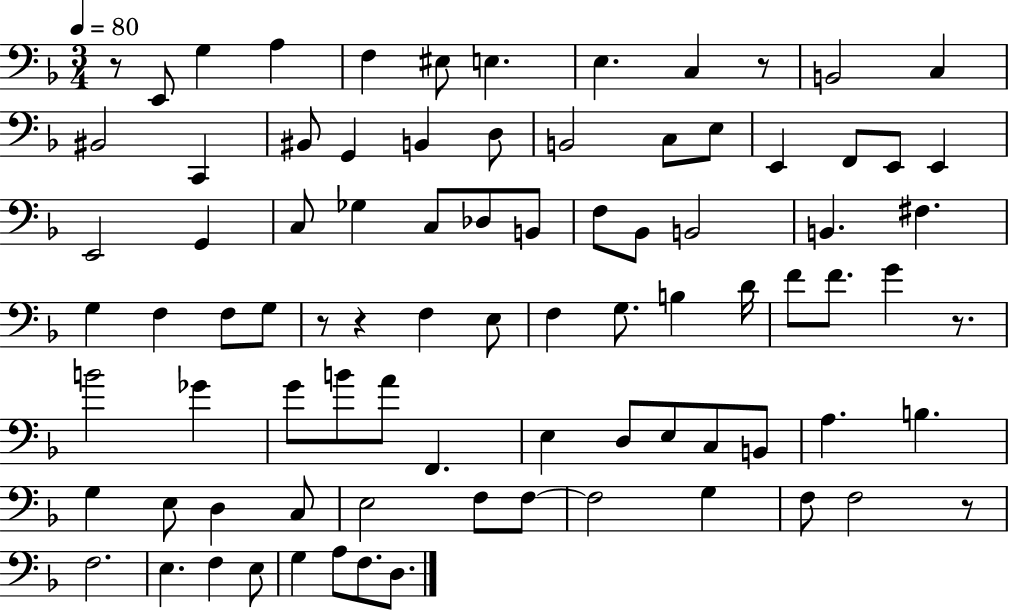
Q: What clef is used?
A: bass